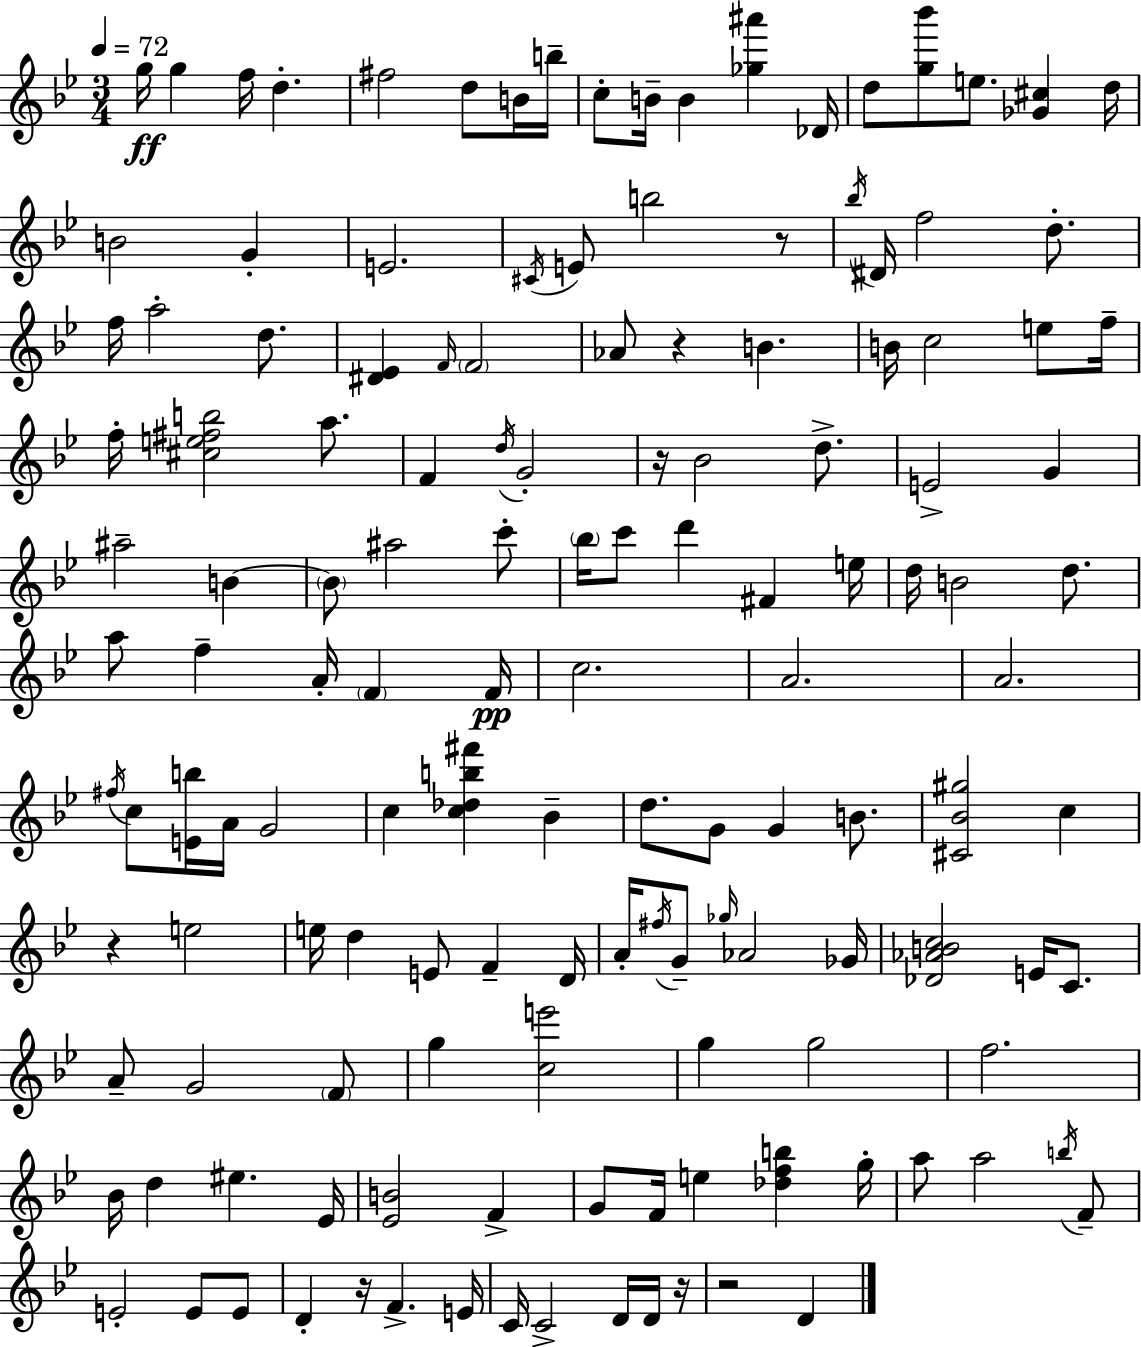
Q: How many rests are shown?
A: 7